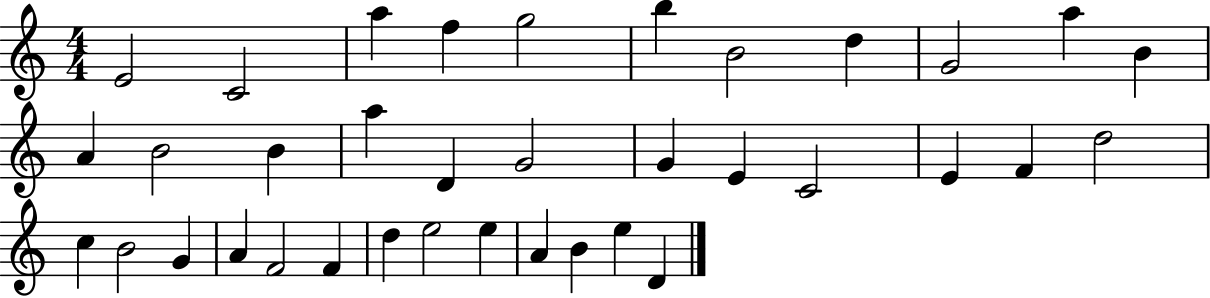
{
  \clef treble
  \numericTimeSignature
  \time 4/4
  \key c \major
  e'2 c'2 | a''4 f''4 g''2 | b''4 b'2 d''4 | g'2 a''4 b'4 | \break a'4 b'2 b'4 | a''4 d'4 g'2 | g'4 e'4 c'2 | e'4 f'4 d''2 | \break c''4 b'2 g'4 | a'4 f'2 f'4 | d''4 e''2 e''4 | a'4 b'4 e''4 d'4 | \break \bar "|."
}